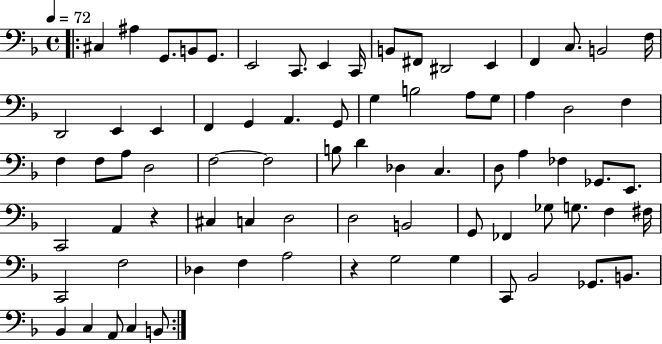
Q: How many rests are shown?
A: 2